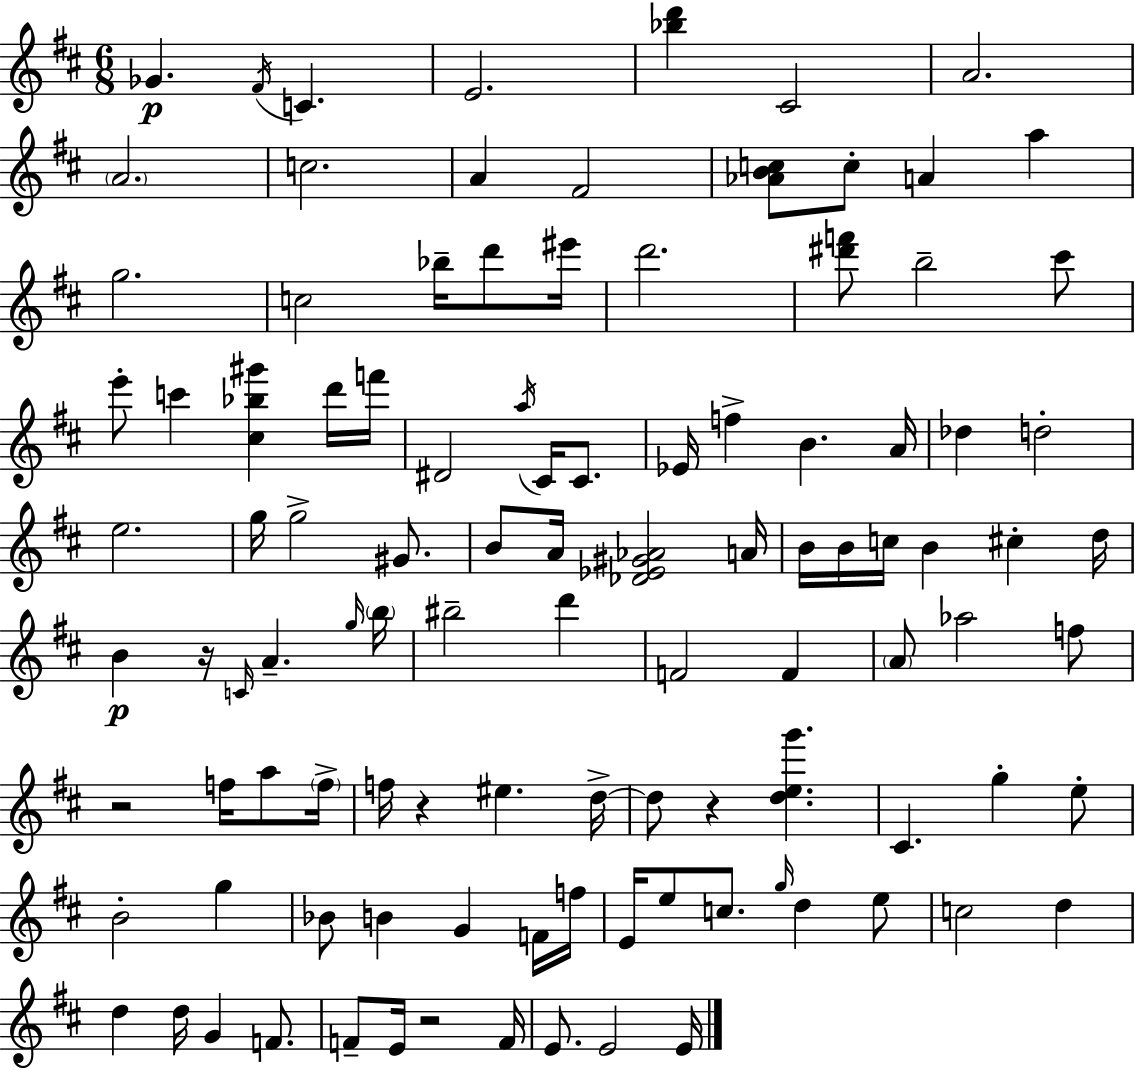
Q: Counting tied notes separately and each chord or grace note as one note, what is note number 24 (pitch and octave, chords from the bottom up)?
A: C#6